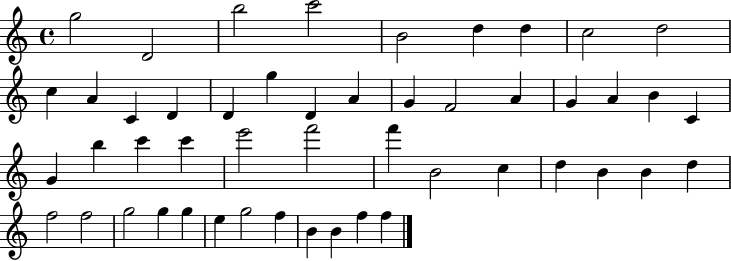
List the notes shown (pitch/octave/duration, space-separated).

G5/h D4/h B5/h C6/h B4/h D5/q D5/q C5/h D5/h C5/q A4/q C4/q D4/q D4/q G5/q D4/q A4/q G4/q F4/h A4/q G4/q A4/q B4/q C4/q G4/q B5/q C6/q C6/q E6/h F6/h F6/q B4/h C5/q D5/q B4/q B4/q D5/q F5/h F5/h G5/h G5/q G5/q E5/q G5/h F5/q B4/q B4/q F5/q F5/q